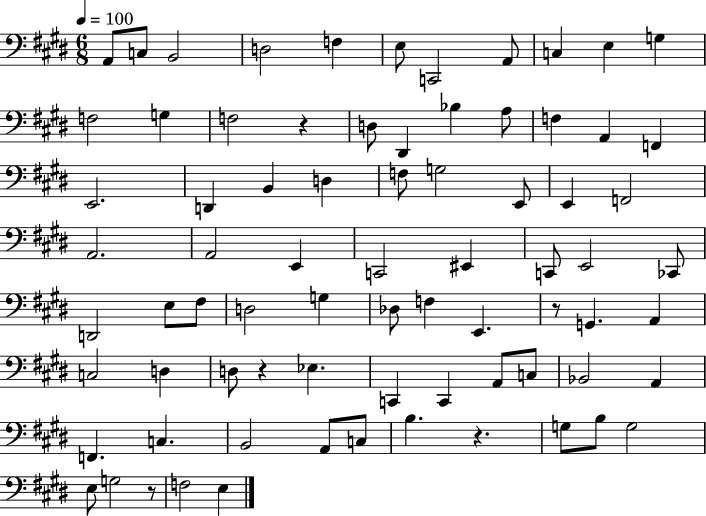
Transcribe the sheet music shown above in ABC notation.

X:1
T:
M:6/8
L:1/8
Q:1/4=100
K:E clef=bass
A,, =C, B,,4 | =D,4 =F,2 | E, =C,,4 A,, | =C,2 E,2 =G,2 |
=F,4 =G,2 | =F,4 z2 | =D, ^D,,2 _B,2 A, | =F,2 A,,2 =F,,2 |
E,,6 | =D,,2 B,,2 =D,2 | =F, =G,4 E,, | E,,2 =F,,4 |
A,,6 | A,,4 E,,2 | =C,,4 ^E,,2 | =C,, E,,4 _C,, |
=D,,4 E, F, | =D,4 =G,2 | _D, =F,2 E,,3 | z =G,,3 A,,2 |
=C,4 =D,2 | =D, z2 _E,3 | =C,,2 =C,,2 A,, =C, | _B,,4 A,,2 |
=F,,3 =C,3 | B,,4 A,, =C, | B,3 z3 | =G, B, =G,4 |
E, =G,4 z | =F,4 E,2 |]